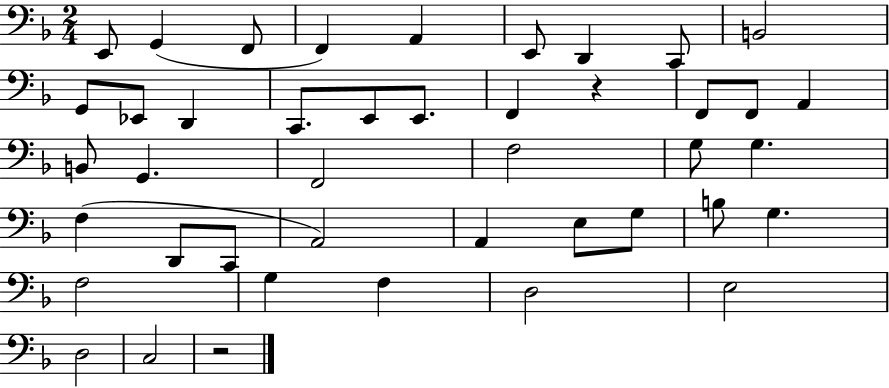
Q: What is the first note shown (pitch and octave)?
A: E2